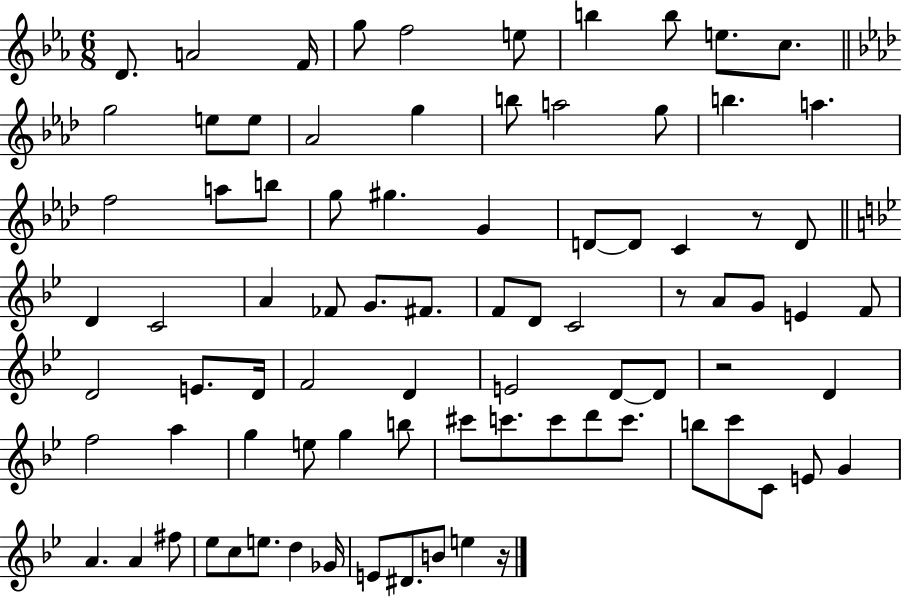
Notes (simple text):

D4/e. A4/h F4/s G5/e F5/h E5/e B5/q B5/e E5/e. C5/e. G5/h E5/e E5/e Ab4/h G5/q B5/e A5/h G5/e B5/q. A5/q. F5/h A5/e B5/e G5/e G#5/q. G4/q D4/e D4/e C4/q R/e D4/e D4/q C4/h A4/q Fb4/e G4/e. F#4/e. F4/e D4/e C4/h R/e A4/e G4/e E4/q F4/e D4/h E4/e. D4/s F4/h D4/q E4/h D4/e D4/e R/h D4/q F5/h A5/q G5/q E5/e G5/q B5/e C#6/e C6/e. C6/e D6/e C6/e. B5/e C6/e C4/e E4/e G4/q A4/q. A4/q F#5/e Eb5/e C5/e E5/e. D5/q Gb4/s E4/e D#4/e. B4/e E5/q R/s